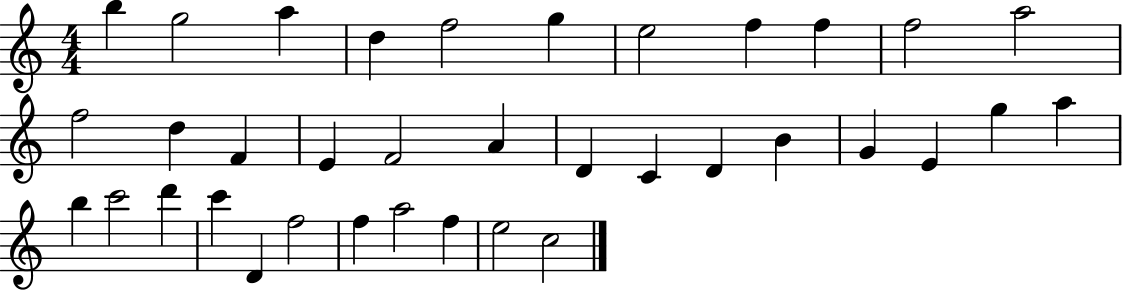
B5/q G5/h A5/q D5/q F5/h G5/q E5/h F5/q F5/q F5/h A5/h F5/h D5/q F4/q E4/q F4/h A4/q D4/q C4/q D4/q B4/q G4/q E4/q G5/q A5/q B5/q C6/h D6/q C6/q D4/q F5/h F5/q A5/h F5/q E5/h C5/h